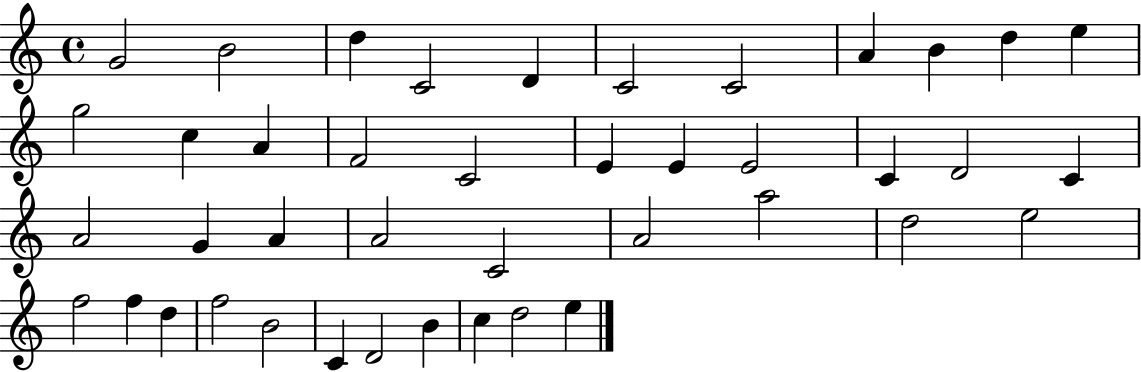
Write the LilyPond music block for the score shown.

{
  \clef treble
  \time 4/4
  \defaultTimeSignature
  \key c \major
  g'2 b'2 | d''4 c'2 d'4 | c'2 c'2 | a'4 b'4 d''4 e''4 | \break g''2 c''4 a'4 | f'2 c'2 | e'4 e'4 e'2 | c'4 d'2 c'4 | \break a'2 g'4 a'4 | a'2 c'2 | a'2 a''2 | d''2 e''2 | \break f''2 f''4 d''4 | f''2 b'2 | c'4 d'2 b'4 | c''4 d''2 e''4 | \break \bar "|."
}